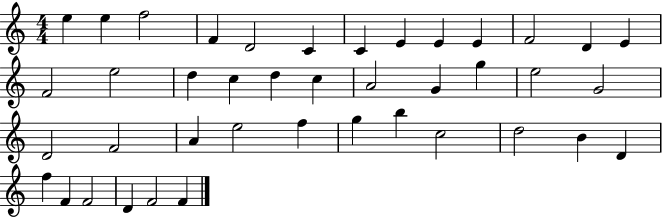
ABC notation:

X:1
T:
M:4/4
L:1/8
K:C
e2 e2 f4 | F2 D4 C2 | C2 E2 E2 E2 | F4 D2 E2 |
F4 e4 | d2 c2 d2 c2 | A4 G2 g2 | e4 G4 |
D4 F4 | A2 e4 f2 | g2 b2 c4 | d4 B2 D2 |
f2 F2 F4 | D2 F4 F2 |]